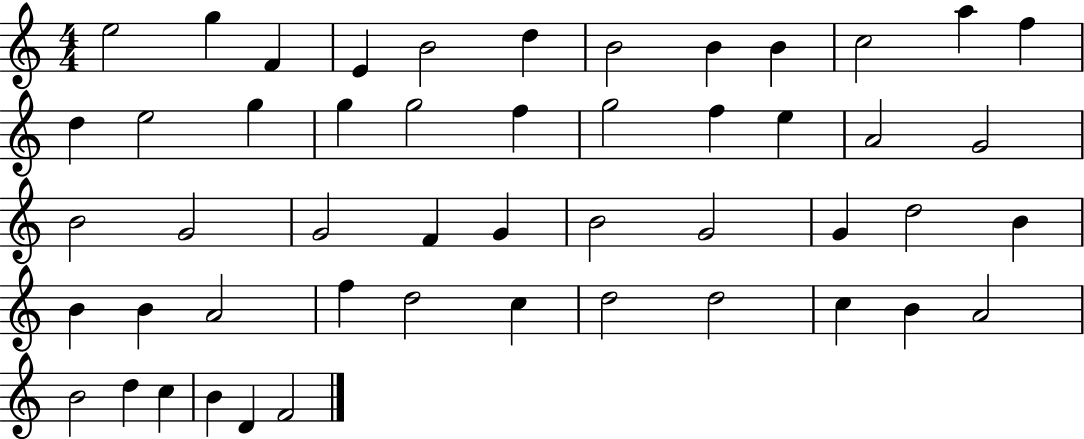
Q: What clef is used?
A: treble